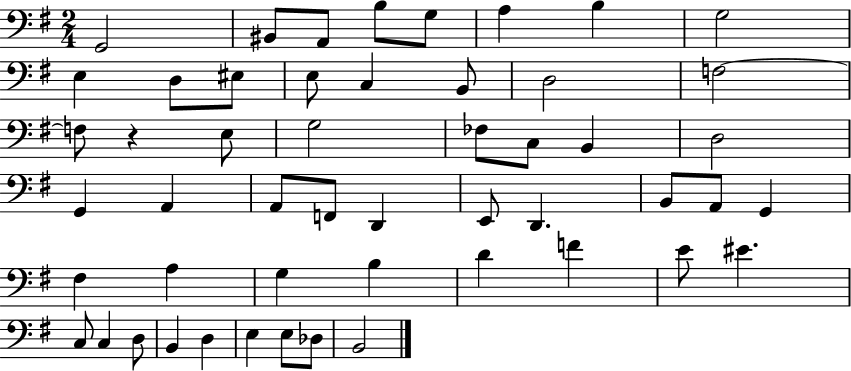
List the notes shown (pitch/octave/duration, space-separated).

G2/h B#2/e A2/e B3/e G3/e A3/q B3/q G3/h E3/q D3/e E#3/e E3/e C3/q B2/e D3/h F3/h F3/e R/q E3/e G3/h Fb3/e C3/e B2/q D3/h G2/q A2/q A2/e F2/e D2/q E2/e D2/q. B2/e A2/e G2/q F#3/q A3/q G3/q B3/q D4/q F4/q E4/e E#4/q. C3/e C3/q D3/e B2/q D3/q E3/q E3/e Db3/e B2/h